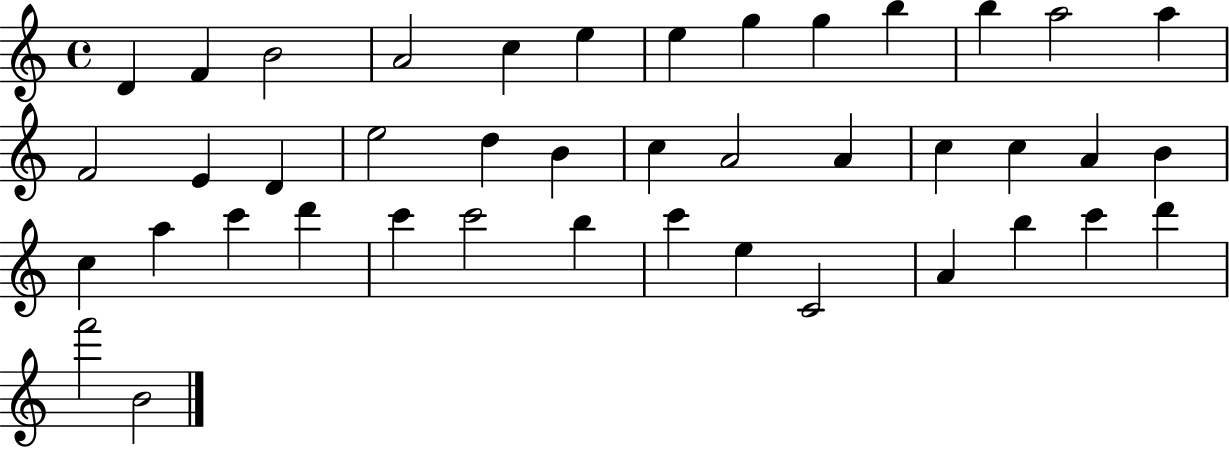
X:1
T:
M:C
L:1/8
K:C
D2 F2 B4 | A4 c2 e2 | e2 g2 g2 b2 | b2 a4 a2 |
F4 E2 D2 | e4 d2 B2 | c2 A4 A2 | c2 c2 A2 B2 |
c2 a2 c'2 d'2 | c'2 c'4 b2 | c'2 e2 C4 | A2 b2 c'2 d'2 |
f'4 B4 |]